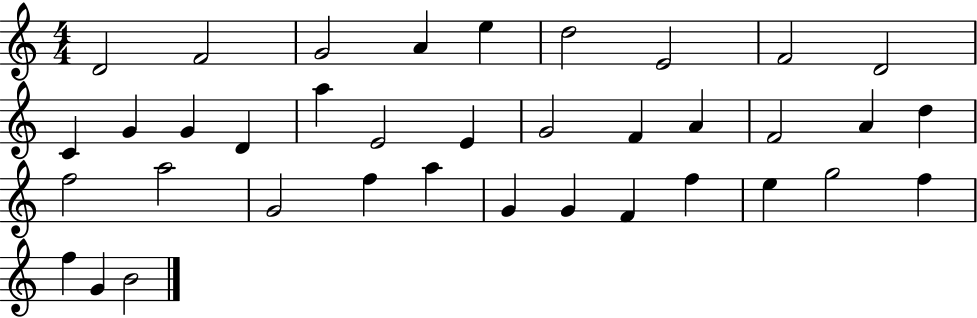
X:1
T:
M:4/4
L:1/8
K:C
D4 F4 | G4 A2 e2 | d4 E4 | F4 D4 |
C2 G2 G2 D2 | a2 E4 E2 | G4 F2 A2 | F4 A2 d2 |
f4 a4 | G4 f2 a2 | G2 G2 F2 f2 | e2 g4 f2 |
f2 G2 B4 |]